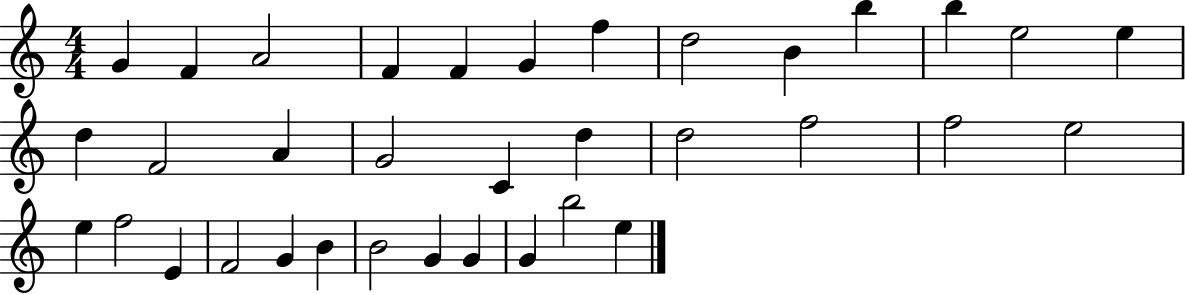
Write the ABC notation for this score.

X:1
T:
M:4/4
L:1/8
K:C
G2 F2 A4 | F2 F2 G2 f2 | d4 B2 b2 | b2 e4 e2 |
d2 F4 A2 | G4 C2 d2 | d4 f4 | f4 e4 |
e2 f4 E2 | F4 G2 B2 | B4 G2 G2 | G2 b4 e2 |]